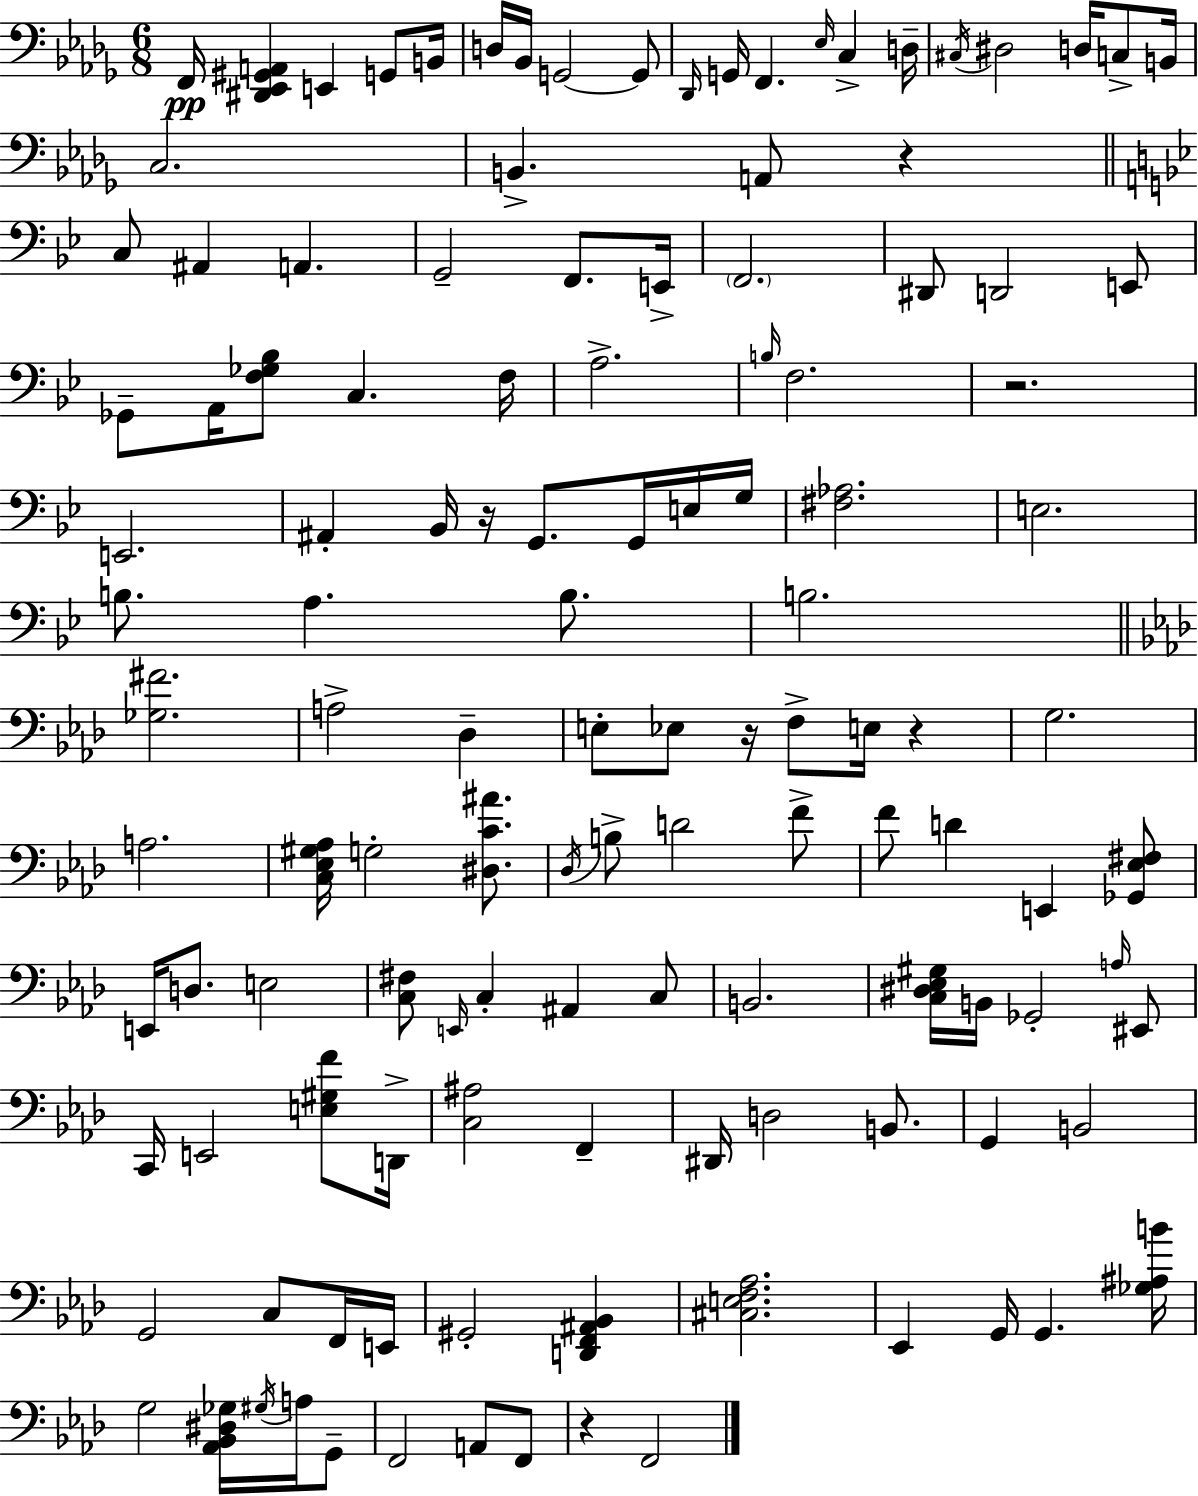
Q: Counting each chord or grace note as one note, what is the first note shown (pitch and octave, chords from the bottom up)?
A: F2